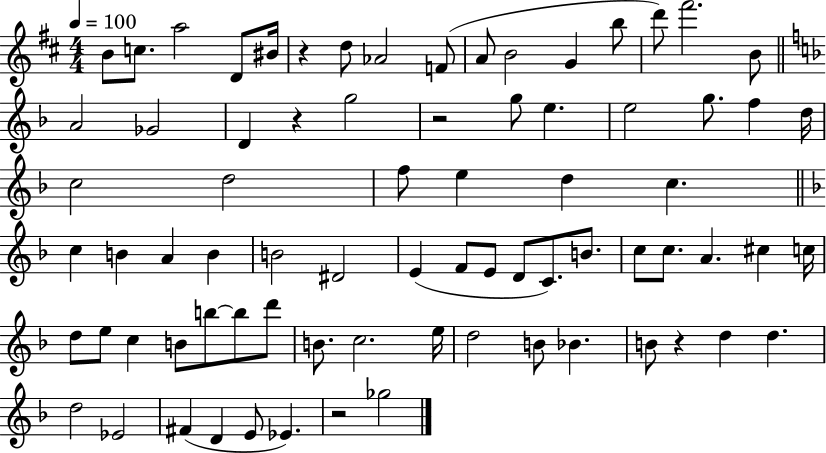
B4/e C5/e. A5/h D4/e B#4/s R/q D5/e Ab4/h F4/e A4/e B4/h G4/q B5/e D6/e F#6/h. B4/e A4/h Gb4/h D4/q R/q G5/h R/h G5/e E5/q. E5/h G5/e. F5/q D5/s C5/h D5/h F5/e E5/q D5/q C5/q. C5/q B4/q A4/q B4/q B4/h D#4/h E4/q F4/e E4/e D4/e C4/e. B4/e. C5/e C5/e. A4/q. C#5/q C5/s D5/e E5/e C5/q B4/e B5/e B5/e D6/e B4/e. C5/h. E5/s D5/h B4/e Bb4/q. B4/e R/q D5/q D5/q. D5/h Eb4/h F#4/q D4/q E4/e Eb4/q. R/h Gb5/h